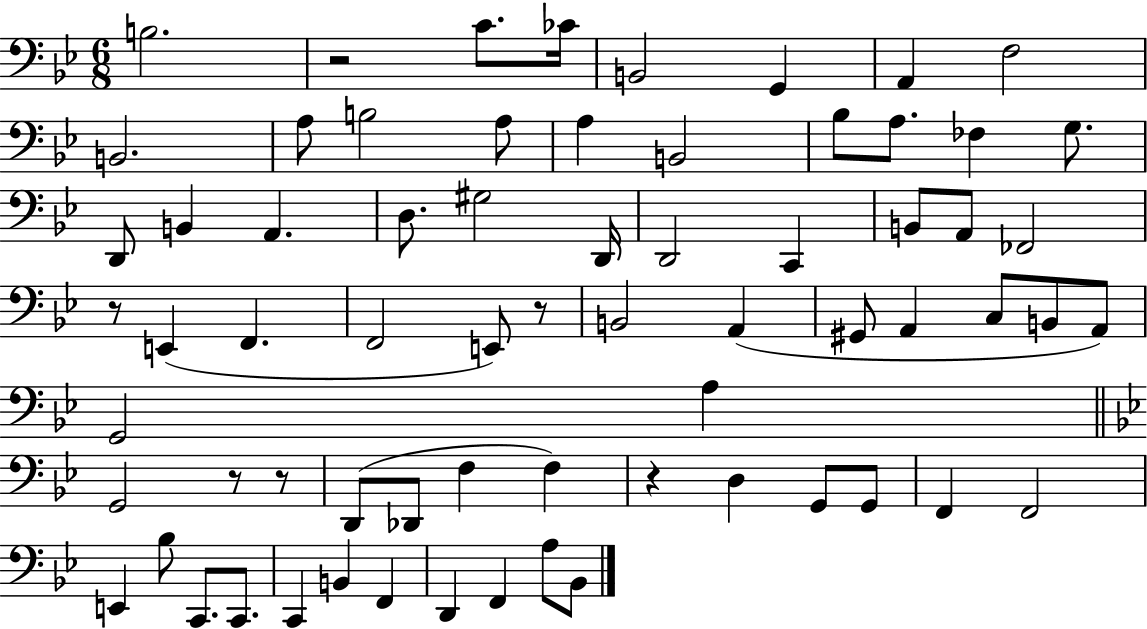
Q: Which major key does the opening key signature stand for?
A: Bb major